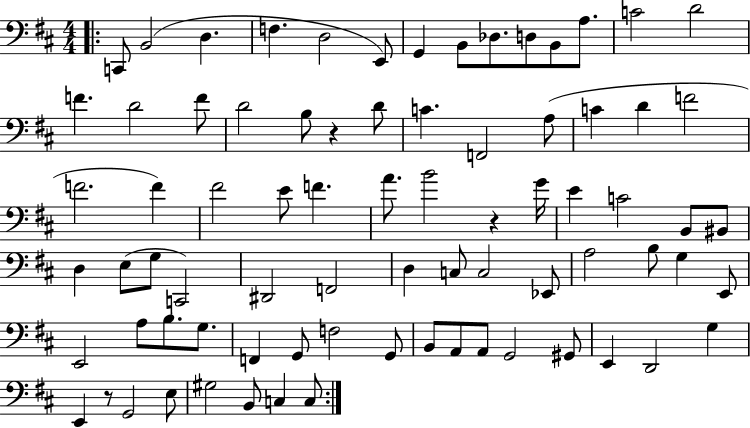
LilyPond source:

{
  \clef bass
  \numericTimeSignature
  \time 4/4
  \key d \major
  \repeat volta 2 { \bar ".|:" c,8 b,2( d4. | f4. d2 e,8) | g,4 b,8 des8. d8 b,8 a8. | c'2 d'2 | \break f'4. d'2 f'8 | d'2 b8 r4 d'8 | c'4. f,2 a8( | c'4 d'4 f'2 | \break f'2. f'4) | fis'2 e'8 f'4. | a'8. b'2 r4 g'16 | e'4 c'2 b,8 bis,8 | \break d4 e8( g8 c,2) | dis,2 f,2 | d4 c8 c2 ees,8 | a2 b8 g4 e,8 | \break e,2 a8 b8. g8. | f,4 g,8 f2 g,8 | b,8 a,8 a,8 g,2 gis,8 | e,4 d,2 g4 | \break e,4 r8 g,2 e8 | gis2 b,8 c4 c8 | }
}